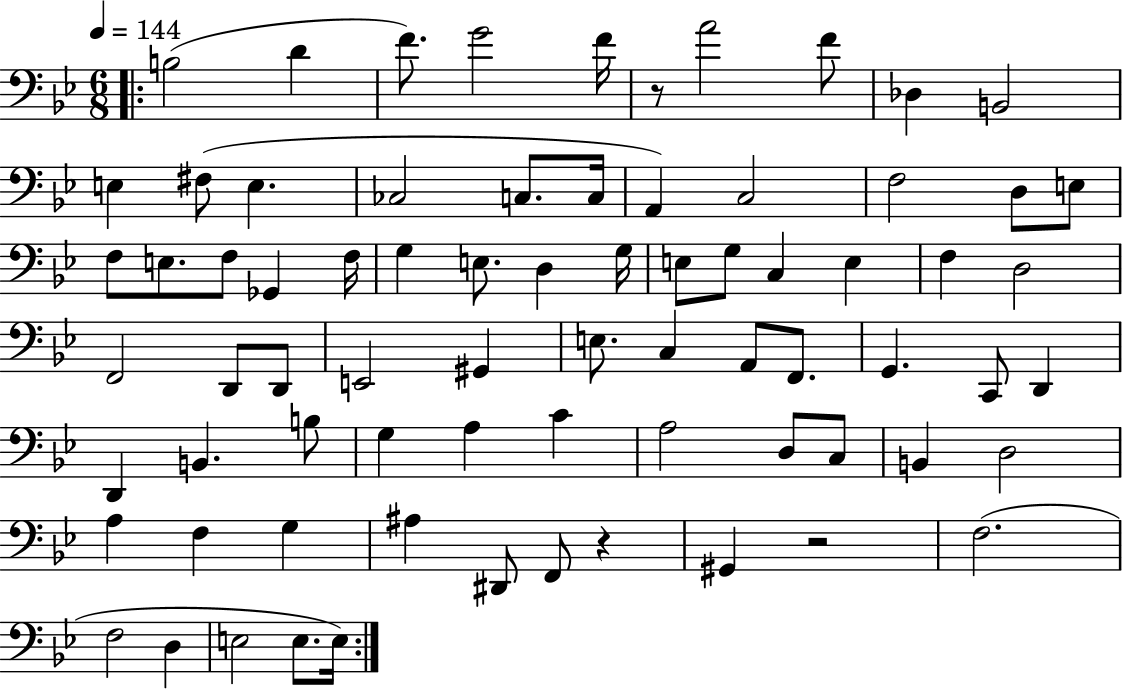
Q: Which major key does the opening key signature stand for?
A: Bb major